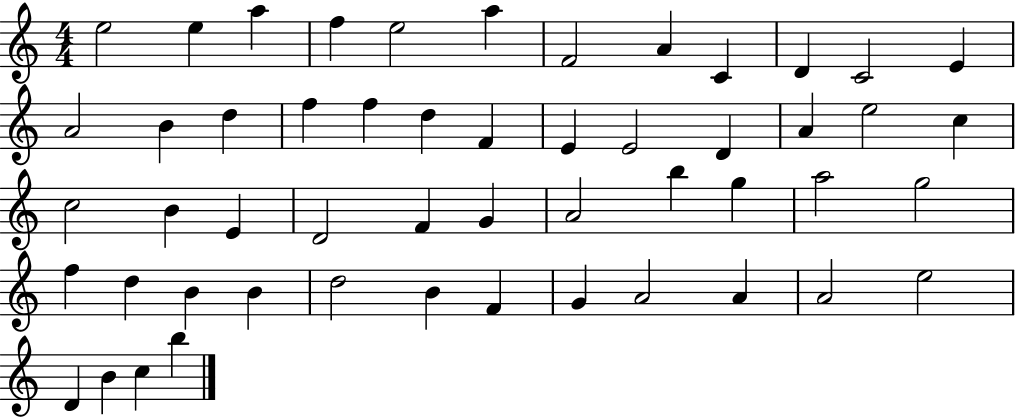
{
  \clef treble
  \numericTimeSignature
  \time 4/4
  \key c \major
  e''2 e''4 a''4 | f''4 e''2 a''4 | f'2 a'4 c'4 | d'4 c'2 e'4 | \break a'2 b'4 d''4 | f''4 f''4 d''4 f'4 | e'4 e'2 d'4 | a'4 e''2 c''4 | \break c''2 b'4 e'4 | d'2 f'4 g'4 | a'2 b''4 g''4 | a''2 g''2 | \break f''4 d''4 b'4 b'4 | d''2 b'4 f'4 | g'4 a'2 a'4 | a'2 e''2 | \break d'4 b'4 c''4 b''4 | \bar "|."
}